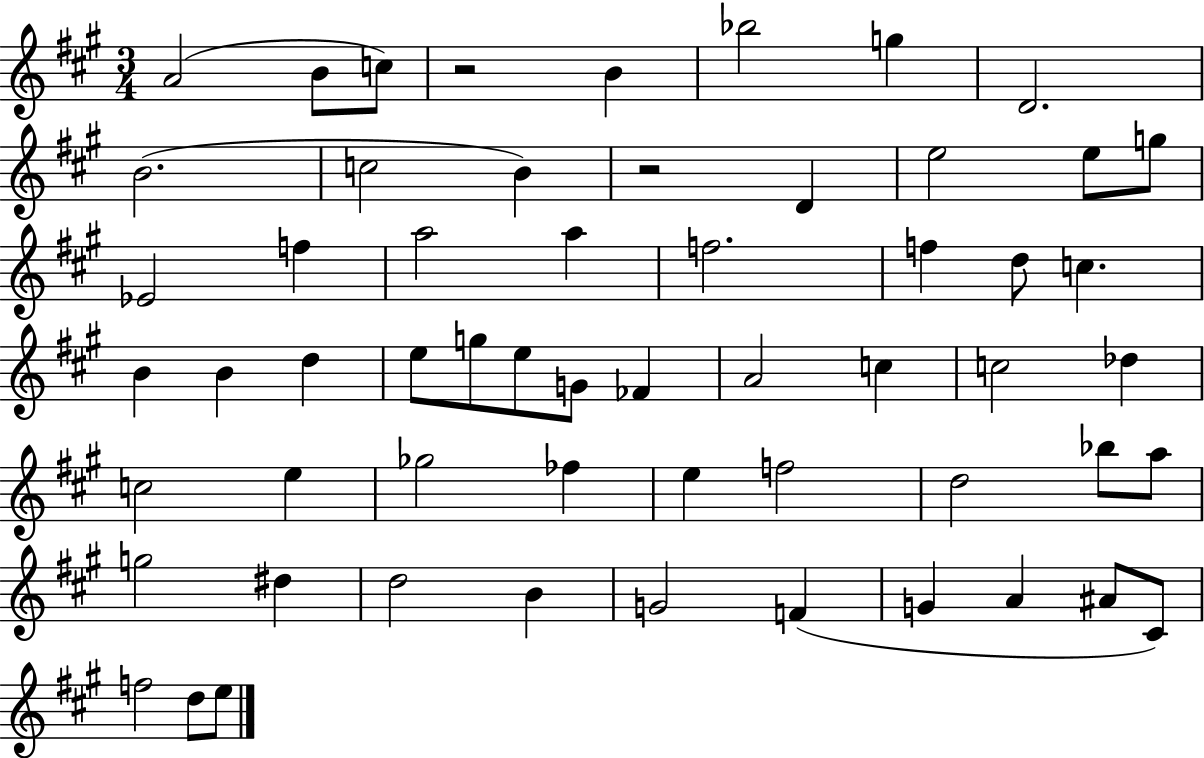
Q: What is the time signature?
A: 3/4